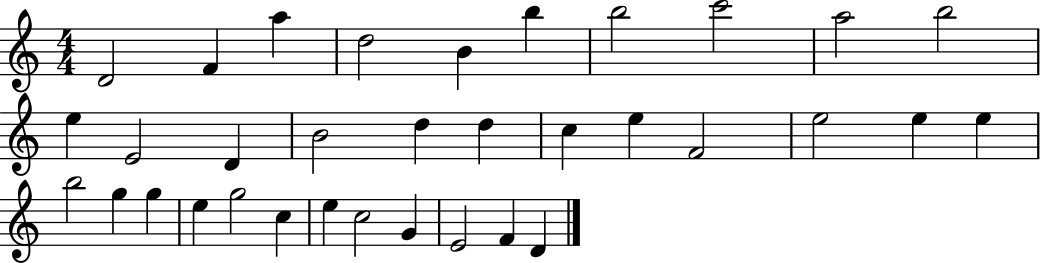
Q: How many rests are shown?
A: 0